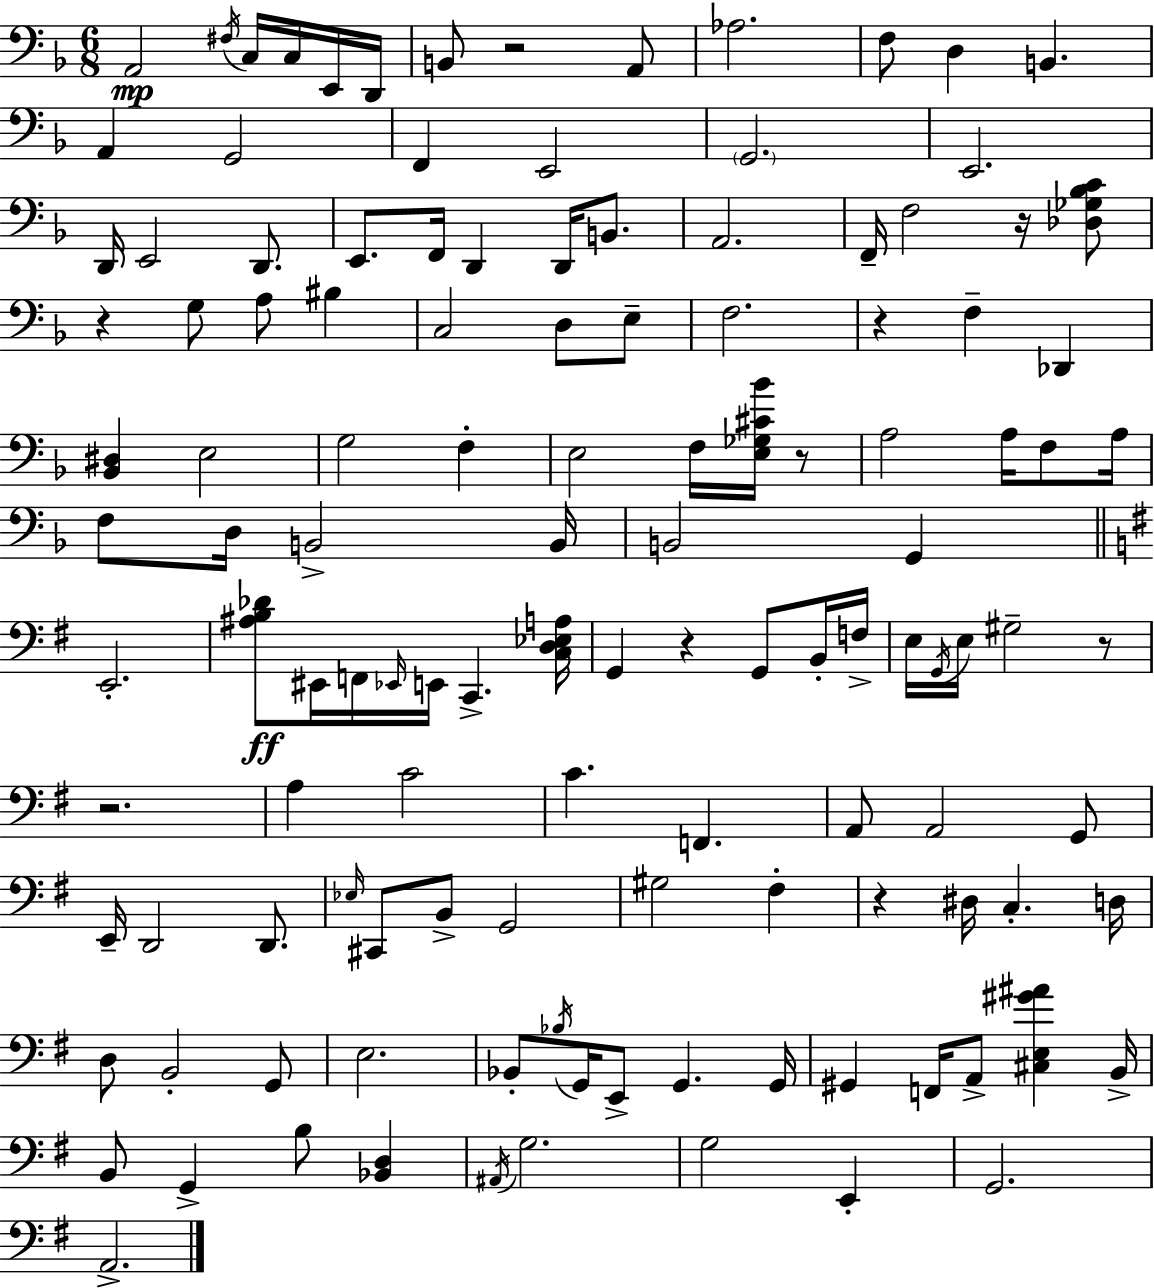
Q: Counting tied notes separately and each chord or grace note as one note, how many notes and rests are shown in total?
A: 125